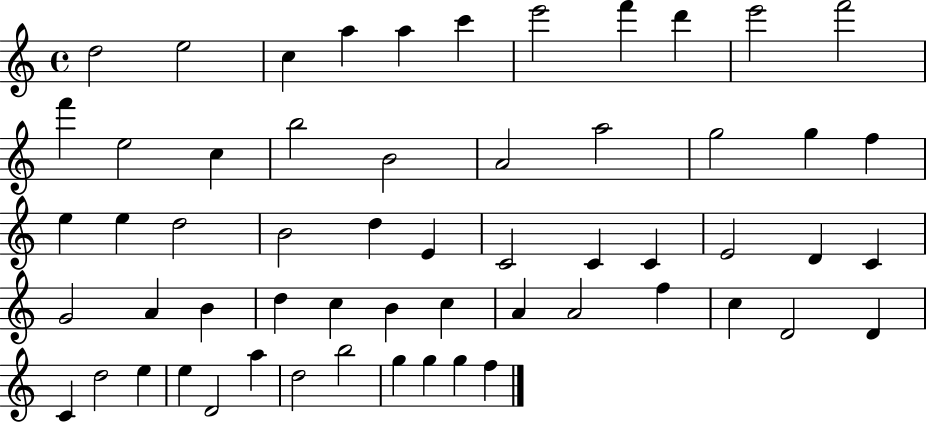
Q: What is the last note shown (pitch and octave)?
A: F5